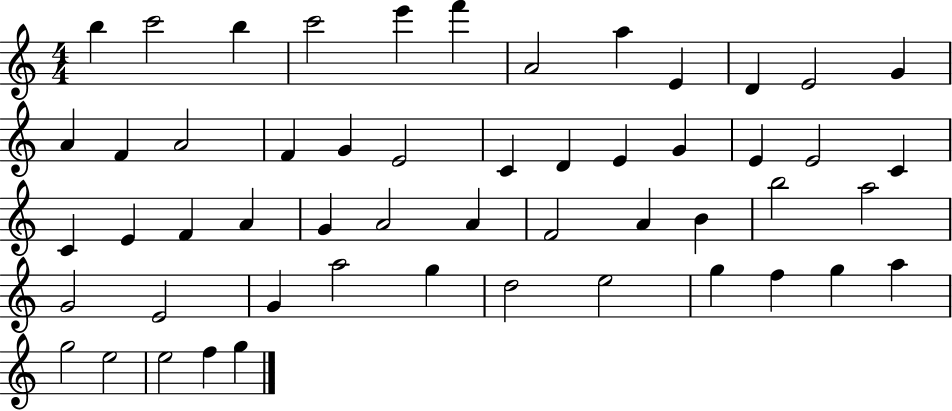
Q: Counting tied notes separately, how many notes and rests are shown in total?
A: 53